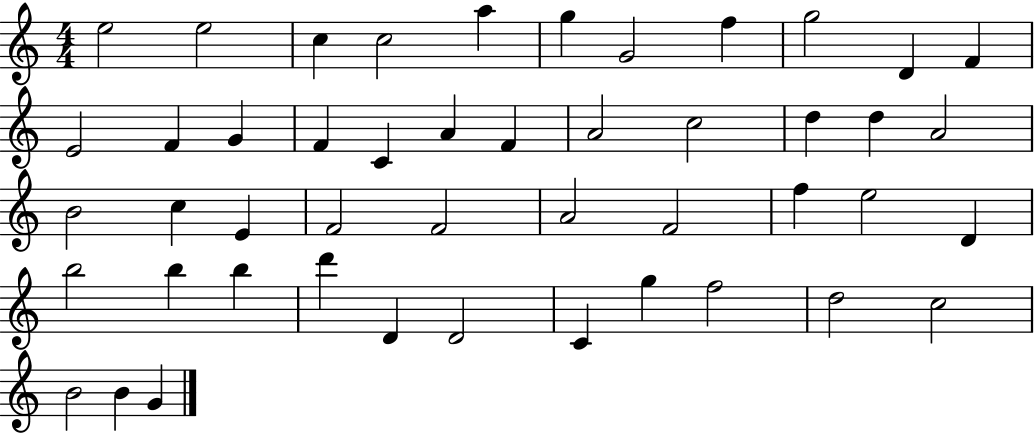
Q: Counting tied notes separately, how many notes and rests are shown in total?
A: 47